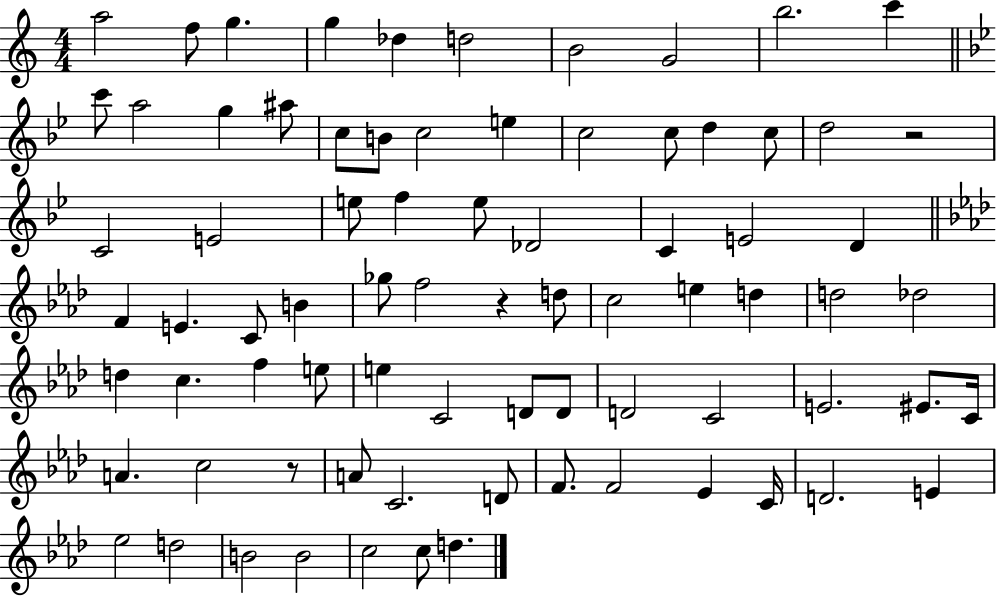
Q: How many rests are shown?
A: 3